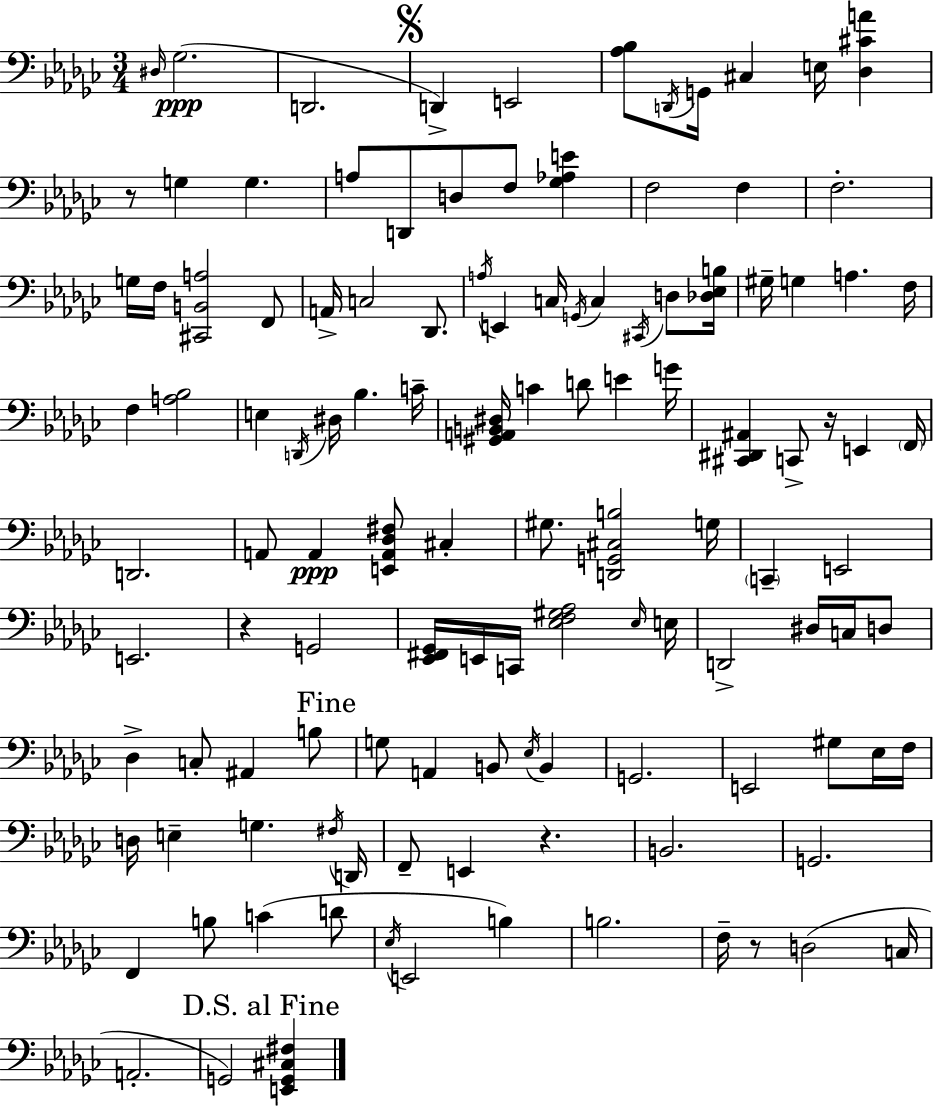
{
  \clef bass
  \numericTimeSignature
  \time 3/4
  \key ees \minor
  \grace { dis16 }(\ppp ges2. | d,2. | \mark \markup { \musicglyph "scripts.segno" } d,4->) e,2 | <aes bes>8 \acciaccatura { d,16 } g,16 cis4 e16 <des cis' a'>4 | \break r8 g4 g4. | a8 d,8 d8 f8 <ges aes e'>4 | f2 f4 | f2.-. | \break g16 f16 <cis, b, a>2 f,8 | a,16-> c2 des,8. | \acciaccatura { a16 } e,4 c16 \acciaccatura { g,16 } c4 \acciaccatura { cis,16 } d8 <des ees b>16 | gis16-- g4 a4. f16 | \break f4 <a bes>2 | e4 \acciaccatura { d,16 } dis16 bes4. c'16-- | <gis, a, b, dis>16 c'4 d'8 e'4 g'16 | <cis, dis, ais,>4 c,8-> r16 e,4 \parenthesize f,16 | \break d,2. | a,8 a,4\ppp <e, a, des fis>8 cis4-. | gis8. <d, g, cis b>2 g16 | \parenthesize c,4-- e,2 | \break e,2. | r4 g,2 | <ees, fis, ges,>16 e,16 c,16 <ees f gis aes>2 \grace { ees16 } e16 | d,2-> dis16 c16 d8 | \break des4-> c8-. ais,4 b8 | \once \override Score.RehearsalMark.break-visibility = #begin-of-line-invisible \once \override Score.RehearsalMark.self-alignment-X = #RIGHT \mark "Fine" g8 a,4 b,8 \acciaccatura { ees16 } b,4 | g,2. | e,2 gis8 ees16 f16 | \break d16 e4-- g4. \acciaccatura { fis16 } d,16 | f,8-- e,4 r4. | b,2. | g,2. | \break f,4 b8 c'4( d'8 | \acciaccatura { ees16 } e,2 b4) | b2. | f16-- r8 d2( c16 | \break a,2.-. | g,2) <e, g, cis fis>4 | \once \override Score.RehearsalMark.break-visibility = #begin-of-line-invisible \once \override Score.RehearsalMark.self-alignment-X = #RIGHT \mark "D.S. al Fine" \bar "|."
}